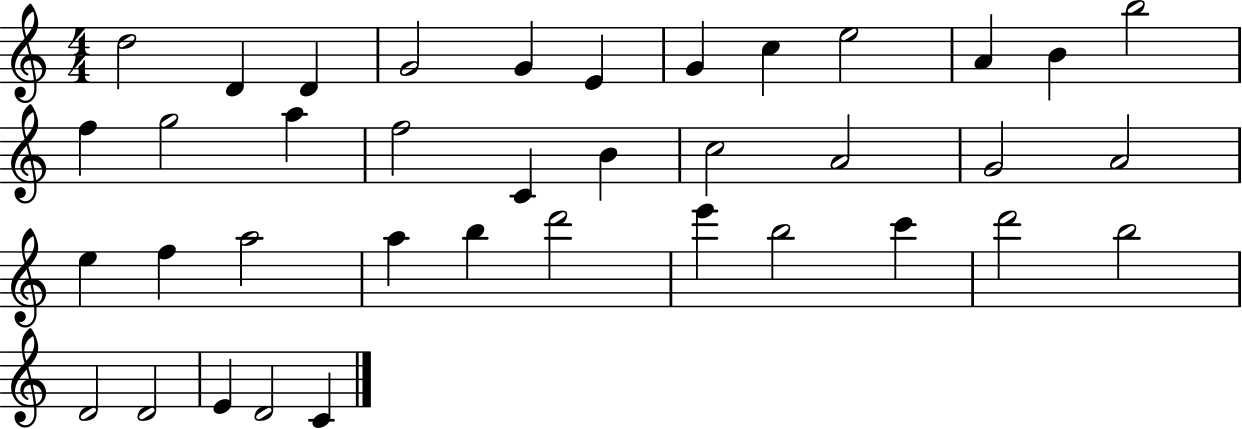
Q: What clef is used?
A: treble